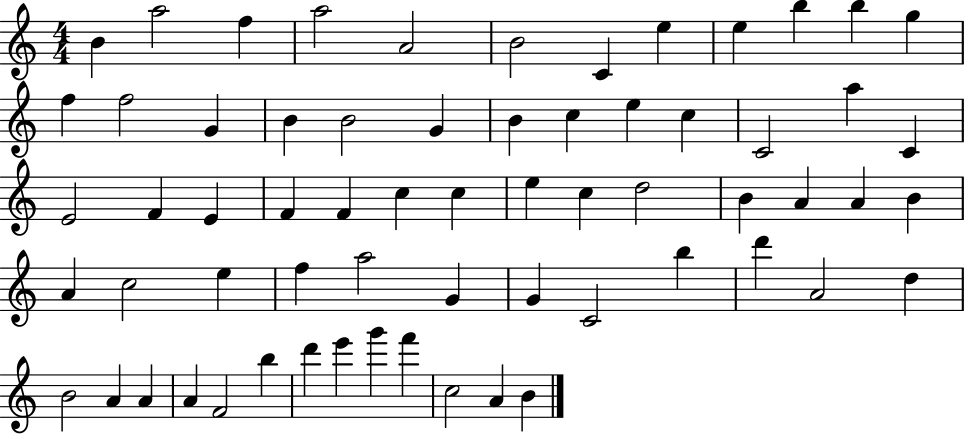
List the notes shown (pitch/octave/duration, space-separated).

B4/q A5/h F5/q A5/h A4/h B4/h C4/q E5/q E5/q B5/q B5/q G5/q F5/q F5/h G4/q B4/q B4/h G4/q B4/q C5/q E5/q C5/q C4/h A5/q C4/q E4/h F4/q E4/q F4/q F4/q C5/q C5/q E5/q C5/q D5/h B4/q A4/q A4/q B4/q A4/q C5/h E5/q F5/q A5/h G4/q G4/q C4/h B5/q D6/q A4/h D5/q B4/h A4/q A4/q A4/q F4/h B5/q D6/q E6/q G6/q F6/q C5/h A4/q B4/q